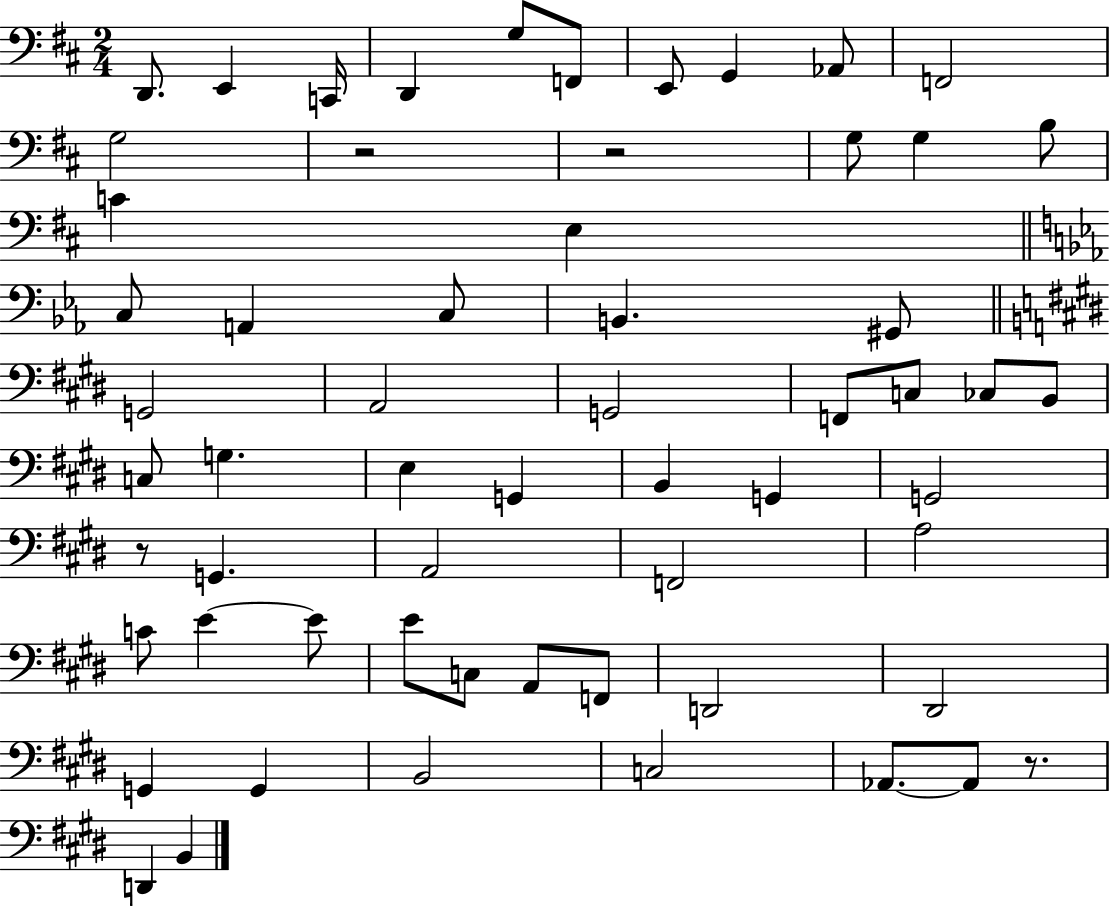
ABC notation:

X:1
T:
M:2/4
L:1/8
K:D clef=bass
D,,3/2 E,,2 =C,,/2 | D,,2 G, =F,, | E,, G,,2 _A,, | =F,,4 |
G,4 | z4 | z4 | G, G,2 B, |
=C2 E,2 ||
K:Cm clef=bass
C, =A,,2 C, | =B,,3 ^G,, ||
K:E clef=bass
=G,,4 | A,,4 | =G,,4 | =F,, =C, _C, B,, |
=C, =G,3 | E,2 =G,,2 | B,,2 =G,,2 | =G,,4 |
z =G,,3 | A,,4 | =F,,4 | A,4 |
=C E2- E | E =C, A,, =F,, | =D,,4 | D,,4 |
=G,,2 =G,,2 | B,,4 | =C,4 | _A,,3/2- _A,, z3/2 |
=D,,2 B,,2 |]